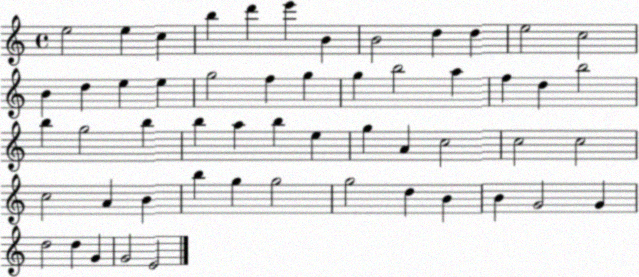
X:1
T:
M:C
L:1/8
K:C
e4 e2 c2 | b2 d'2 e'2 B2 | B4 d2 d2 | e4 c4 |
B2 d2 e2 e2 | g4 f2 g2 | g2 b4 a2 | f2 d2 b4 |
b2 g4 b2 | b2 a2 b2 e2 | g2 A2 c4 | c4 c4 |
c4 A2 B2 | b2 g2 g4 | g4 d2 B2 | B2 G4 G2 |
d4 d2 G2 | G4 E4 |]